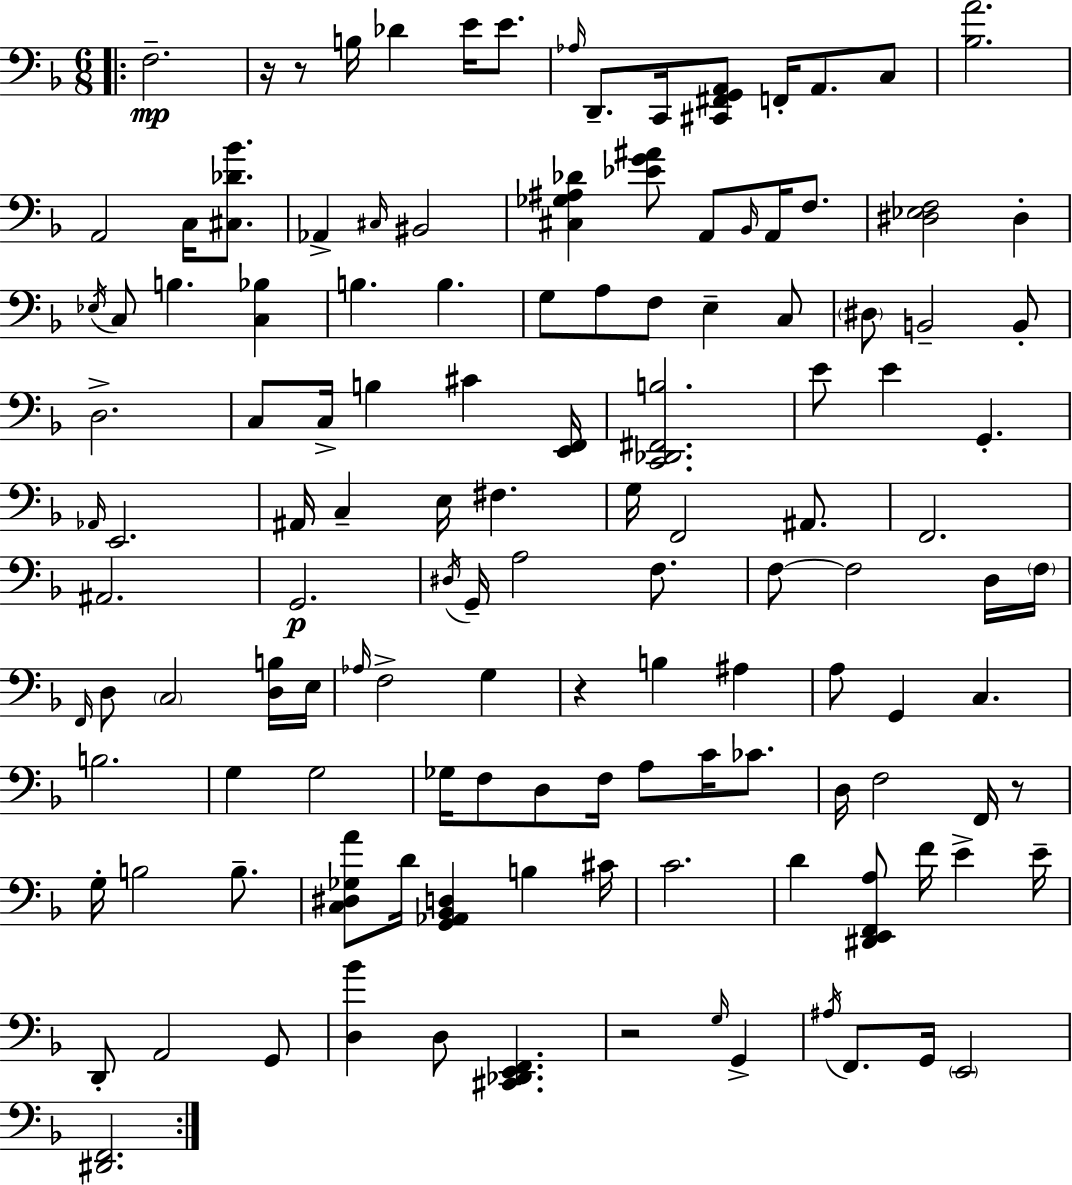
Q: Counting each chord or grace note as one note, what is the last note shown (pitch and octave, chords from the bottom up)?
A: [D#2,F2]